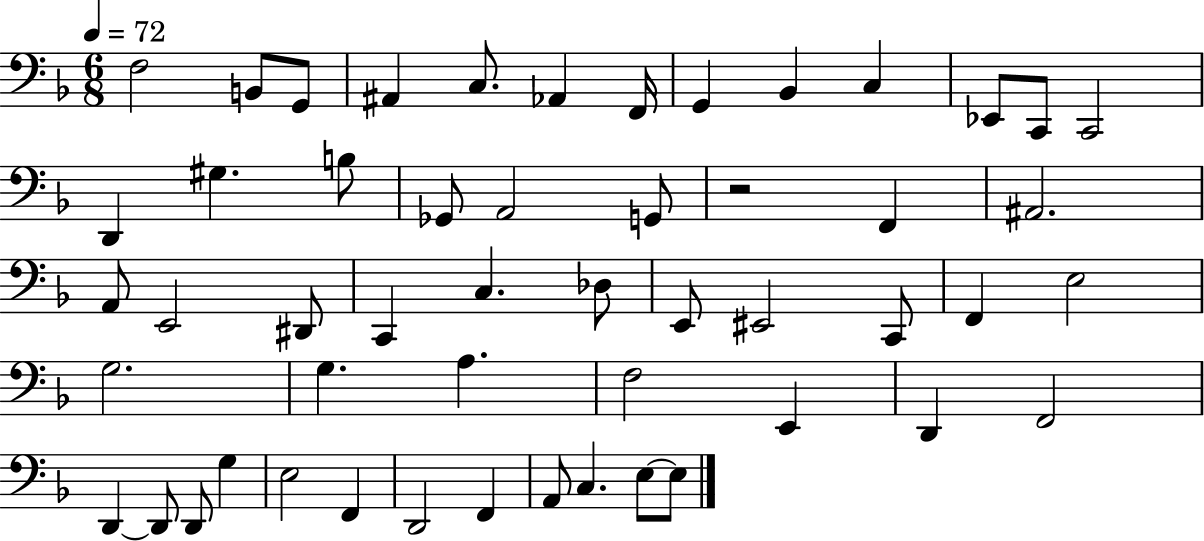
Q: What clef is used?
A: bass